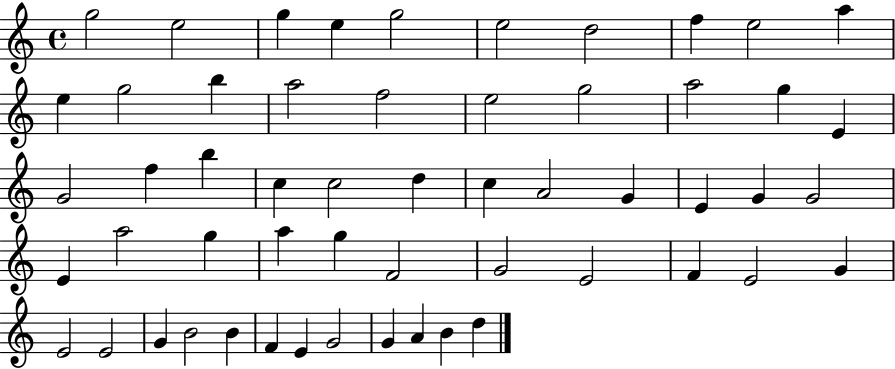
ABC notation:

X:1
T:
M:C
L:1/8
K:C
g4 e4 | g2 e2 g4 | e4 d4 | f2 e4 a2 |
e2 g4 b2 | a4 f4 | e4 g4 | a4 g2 E2 |
G4 f2 b2 | c2 c4 d2 | c2 A4 G2 | E2 G2 G4 |
E2 a4 g2 | a2 g2 F4 | G4 E4 | F2 E4 G2 |
E4 E4 | G2 B4 B2 | F2 E2 G4 | G2 A2 B2 d2 |]